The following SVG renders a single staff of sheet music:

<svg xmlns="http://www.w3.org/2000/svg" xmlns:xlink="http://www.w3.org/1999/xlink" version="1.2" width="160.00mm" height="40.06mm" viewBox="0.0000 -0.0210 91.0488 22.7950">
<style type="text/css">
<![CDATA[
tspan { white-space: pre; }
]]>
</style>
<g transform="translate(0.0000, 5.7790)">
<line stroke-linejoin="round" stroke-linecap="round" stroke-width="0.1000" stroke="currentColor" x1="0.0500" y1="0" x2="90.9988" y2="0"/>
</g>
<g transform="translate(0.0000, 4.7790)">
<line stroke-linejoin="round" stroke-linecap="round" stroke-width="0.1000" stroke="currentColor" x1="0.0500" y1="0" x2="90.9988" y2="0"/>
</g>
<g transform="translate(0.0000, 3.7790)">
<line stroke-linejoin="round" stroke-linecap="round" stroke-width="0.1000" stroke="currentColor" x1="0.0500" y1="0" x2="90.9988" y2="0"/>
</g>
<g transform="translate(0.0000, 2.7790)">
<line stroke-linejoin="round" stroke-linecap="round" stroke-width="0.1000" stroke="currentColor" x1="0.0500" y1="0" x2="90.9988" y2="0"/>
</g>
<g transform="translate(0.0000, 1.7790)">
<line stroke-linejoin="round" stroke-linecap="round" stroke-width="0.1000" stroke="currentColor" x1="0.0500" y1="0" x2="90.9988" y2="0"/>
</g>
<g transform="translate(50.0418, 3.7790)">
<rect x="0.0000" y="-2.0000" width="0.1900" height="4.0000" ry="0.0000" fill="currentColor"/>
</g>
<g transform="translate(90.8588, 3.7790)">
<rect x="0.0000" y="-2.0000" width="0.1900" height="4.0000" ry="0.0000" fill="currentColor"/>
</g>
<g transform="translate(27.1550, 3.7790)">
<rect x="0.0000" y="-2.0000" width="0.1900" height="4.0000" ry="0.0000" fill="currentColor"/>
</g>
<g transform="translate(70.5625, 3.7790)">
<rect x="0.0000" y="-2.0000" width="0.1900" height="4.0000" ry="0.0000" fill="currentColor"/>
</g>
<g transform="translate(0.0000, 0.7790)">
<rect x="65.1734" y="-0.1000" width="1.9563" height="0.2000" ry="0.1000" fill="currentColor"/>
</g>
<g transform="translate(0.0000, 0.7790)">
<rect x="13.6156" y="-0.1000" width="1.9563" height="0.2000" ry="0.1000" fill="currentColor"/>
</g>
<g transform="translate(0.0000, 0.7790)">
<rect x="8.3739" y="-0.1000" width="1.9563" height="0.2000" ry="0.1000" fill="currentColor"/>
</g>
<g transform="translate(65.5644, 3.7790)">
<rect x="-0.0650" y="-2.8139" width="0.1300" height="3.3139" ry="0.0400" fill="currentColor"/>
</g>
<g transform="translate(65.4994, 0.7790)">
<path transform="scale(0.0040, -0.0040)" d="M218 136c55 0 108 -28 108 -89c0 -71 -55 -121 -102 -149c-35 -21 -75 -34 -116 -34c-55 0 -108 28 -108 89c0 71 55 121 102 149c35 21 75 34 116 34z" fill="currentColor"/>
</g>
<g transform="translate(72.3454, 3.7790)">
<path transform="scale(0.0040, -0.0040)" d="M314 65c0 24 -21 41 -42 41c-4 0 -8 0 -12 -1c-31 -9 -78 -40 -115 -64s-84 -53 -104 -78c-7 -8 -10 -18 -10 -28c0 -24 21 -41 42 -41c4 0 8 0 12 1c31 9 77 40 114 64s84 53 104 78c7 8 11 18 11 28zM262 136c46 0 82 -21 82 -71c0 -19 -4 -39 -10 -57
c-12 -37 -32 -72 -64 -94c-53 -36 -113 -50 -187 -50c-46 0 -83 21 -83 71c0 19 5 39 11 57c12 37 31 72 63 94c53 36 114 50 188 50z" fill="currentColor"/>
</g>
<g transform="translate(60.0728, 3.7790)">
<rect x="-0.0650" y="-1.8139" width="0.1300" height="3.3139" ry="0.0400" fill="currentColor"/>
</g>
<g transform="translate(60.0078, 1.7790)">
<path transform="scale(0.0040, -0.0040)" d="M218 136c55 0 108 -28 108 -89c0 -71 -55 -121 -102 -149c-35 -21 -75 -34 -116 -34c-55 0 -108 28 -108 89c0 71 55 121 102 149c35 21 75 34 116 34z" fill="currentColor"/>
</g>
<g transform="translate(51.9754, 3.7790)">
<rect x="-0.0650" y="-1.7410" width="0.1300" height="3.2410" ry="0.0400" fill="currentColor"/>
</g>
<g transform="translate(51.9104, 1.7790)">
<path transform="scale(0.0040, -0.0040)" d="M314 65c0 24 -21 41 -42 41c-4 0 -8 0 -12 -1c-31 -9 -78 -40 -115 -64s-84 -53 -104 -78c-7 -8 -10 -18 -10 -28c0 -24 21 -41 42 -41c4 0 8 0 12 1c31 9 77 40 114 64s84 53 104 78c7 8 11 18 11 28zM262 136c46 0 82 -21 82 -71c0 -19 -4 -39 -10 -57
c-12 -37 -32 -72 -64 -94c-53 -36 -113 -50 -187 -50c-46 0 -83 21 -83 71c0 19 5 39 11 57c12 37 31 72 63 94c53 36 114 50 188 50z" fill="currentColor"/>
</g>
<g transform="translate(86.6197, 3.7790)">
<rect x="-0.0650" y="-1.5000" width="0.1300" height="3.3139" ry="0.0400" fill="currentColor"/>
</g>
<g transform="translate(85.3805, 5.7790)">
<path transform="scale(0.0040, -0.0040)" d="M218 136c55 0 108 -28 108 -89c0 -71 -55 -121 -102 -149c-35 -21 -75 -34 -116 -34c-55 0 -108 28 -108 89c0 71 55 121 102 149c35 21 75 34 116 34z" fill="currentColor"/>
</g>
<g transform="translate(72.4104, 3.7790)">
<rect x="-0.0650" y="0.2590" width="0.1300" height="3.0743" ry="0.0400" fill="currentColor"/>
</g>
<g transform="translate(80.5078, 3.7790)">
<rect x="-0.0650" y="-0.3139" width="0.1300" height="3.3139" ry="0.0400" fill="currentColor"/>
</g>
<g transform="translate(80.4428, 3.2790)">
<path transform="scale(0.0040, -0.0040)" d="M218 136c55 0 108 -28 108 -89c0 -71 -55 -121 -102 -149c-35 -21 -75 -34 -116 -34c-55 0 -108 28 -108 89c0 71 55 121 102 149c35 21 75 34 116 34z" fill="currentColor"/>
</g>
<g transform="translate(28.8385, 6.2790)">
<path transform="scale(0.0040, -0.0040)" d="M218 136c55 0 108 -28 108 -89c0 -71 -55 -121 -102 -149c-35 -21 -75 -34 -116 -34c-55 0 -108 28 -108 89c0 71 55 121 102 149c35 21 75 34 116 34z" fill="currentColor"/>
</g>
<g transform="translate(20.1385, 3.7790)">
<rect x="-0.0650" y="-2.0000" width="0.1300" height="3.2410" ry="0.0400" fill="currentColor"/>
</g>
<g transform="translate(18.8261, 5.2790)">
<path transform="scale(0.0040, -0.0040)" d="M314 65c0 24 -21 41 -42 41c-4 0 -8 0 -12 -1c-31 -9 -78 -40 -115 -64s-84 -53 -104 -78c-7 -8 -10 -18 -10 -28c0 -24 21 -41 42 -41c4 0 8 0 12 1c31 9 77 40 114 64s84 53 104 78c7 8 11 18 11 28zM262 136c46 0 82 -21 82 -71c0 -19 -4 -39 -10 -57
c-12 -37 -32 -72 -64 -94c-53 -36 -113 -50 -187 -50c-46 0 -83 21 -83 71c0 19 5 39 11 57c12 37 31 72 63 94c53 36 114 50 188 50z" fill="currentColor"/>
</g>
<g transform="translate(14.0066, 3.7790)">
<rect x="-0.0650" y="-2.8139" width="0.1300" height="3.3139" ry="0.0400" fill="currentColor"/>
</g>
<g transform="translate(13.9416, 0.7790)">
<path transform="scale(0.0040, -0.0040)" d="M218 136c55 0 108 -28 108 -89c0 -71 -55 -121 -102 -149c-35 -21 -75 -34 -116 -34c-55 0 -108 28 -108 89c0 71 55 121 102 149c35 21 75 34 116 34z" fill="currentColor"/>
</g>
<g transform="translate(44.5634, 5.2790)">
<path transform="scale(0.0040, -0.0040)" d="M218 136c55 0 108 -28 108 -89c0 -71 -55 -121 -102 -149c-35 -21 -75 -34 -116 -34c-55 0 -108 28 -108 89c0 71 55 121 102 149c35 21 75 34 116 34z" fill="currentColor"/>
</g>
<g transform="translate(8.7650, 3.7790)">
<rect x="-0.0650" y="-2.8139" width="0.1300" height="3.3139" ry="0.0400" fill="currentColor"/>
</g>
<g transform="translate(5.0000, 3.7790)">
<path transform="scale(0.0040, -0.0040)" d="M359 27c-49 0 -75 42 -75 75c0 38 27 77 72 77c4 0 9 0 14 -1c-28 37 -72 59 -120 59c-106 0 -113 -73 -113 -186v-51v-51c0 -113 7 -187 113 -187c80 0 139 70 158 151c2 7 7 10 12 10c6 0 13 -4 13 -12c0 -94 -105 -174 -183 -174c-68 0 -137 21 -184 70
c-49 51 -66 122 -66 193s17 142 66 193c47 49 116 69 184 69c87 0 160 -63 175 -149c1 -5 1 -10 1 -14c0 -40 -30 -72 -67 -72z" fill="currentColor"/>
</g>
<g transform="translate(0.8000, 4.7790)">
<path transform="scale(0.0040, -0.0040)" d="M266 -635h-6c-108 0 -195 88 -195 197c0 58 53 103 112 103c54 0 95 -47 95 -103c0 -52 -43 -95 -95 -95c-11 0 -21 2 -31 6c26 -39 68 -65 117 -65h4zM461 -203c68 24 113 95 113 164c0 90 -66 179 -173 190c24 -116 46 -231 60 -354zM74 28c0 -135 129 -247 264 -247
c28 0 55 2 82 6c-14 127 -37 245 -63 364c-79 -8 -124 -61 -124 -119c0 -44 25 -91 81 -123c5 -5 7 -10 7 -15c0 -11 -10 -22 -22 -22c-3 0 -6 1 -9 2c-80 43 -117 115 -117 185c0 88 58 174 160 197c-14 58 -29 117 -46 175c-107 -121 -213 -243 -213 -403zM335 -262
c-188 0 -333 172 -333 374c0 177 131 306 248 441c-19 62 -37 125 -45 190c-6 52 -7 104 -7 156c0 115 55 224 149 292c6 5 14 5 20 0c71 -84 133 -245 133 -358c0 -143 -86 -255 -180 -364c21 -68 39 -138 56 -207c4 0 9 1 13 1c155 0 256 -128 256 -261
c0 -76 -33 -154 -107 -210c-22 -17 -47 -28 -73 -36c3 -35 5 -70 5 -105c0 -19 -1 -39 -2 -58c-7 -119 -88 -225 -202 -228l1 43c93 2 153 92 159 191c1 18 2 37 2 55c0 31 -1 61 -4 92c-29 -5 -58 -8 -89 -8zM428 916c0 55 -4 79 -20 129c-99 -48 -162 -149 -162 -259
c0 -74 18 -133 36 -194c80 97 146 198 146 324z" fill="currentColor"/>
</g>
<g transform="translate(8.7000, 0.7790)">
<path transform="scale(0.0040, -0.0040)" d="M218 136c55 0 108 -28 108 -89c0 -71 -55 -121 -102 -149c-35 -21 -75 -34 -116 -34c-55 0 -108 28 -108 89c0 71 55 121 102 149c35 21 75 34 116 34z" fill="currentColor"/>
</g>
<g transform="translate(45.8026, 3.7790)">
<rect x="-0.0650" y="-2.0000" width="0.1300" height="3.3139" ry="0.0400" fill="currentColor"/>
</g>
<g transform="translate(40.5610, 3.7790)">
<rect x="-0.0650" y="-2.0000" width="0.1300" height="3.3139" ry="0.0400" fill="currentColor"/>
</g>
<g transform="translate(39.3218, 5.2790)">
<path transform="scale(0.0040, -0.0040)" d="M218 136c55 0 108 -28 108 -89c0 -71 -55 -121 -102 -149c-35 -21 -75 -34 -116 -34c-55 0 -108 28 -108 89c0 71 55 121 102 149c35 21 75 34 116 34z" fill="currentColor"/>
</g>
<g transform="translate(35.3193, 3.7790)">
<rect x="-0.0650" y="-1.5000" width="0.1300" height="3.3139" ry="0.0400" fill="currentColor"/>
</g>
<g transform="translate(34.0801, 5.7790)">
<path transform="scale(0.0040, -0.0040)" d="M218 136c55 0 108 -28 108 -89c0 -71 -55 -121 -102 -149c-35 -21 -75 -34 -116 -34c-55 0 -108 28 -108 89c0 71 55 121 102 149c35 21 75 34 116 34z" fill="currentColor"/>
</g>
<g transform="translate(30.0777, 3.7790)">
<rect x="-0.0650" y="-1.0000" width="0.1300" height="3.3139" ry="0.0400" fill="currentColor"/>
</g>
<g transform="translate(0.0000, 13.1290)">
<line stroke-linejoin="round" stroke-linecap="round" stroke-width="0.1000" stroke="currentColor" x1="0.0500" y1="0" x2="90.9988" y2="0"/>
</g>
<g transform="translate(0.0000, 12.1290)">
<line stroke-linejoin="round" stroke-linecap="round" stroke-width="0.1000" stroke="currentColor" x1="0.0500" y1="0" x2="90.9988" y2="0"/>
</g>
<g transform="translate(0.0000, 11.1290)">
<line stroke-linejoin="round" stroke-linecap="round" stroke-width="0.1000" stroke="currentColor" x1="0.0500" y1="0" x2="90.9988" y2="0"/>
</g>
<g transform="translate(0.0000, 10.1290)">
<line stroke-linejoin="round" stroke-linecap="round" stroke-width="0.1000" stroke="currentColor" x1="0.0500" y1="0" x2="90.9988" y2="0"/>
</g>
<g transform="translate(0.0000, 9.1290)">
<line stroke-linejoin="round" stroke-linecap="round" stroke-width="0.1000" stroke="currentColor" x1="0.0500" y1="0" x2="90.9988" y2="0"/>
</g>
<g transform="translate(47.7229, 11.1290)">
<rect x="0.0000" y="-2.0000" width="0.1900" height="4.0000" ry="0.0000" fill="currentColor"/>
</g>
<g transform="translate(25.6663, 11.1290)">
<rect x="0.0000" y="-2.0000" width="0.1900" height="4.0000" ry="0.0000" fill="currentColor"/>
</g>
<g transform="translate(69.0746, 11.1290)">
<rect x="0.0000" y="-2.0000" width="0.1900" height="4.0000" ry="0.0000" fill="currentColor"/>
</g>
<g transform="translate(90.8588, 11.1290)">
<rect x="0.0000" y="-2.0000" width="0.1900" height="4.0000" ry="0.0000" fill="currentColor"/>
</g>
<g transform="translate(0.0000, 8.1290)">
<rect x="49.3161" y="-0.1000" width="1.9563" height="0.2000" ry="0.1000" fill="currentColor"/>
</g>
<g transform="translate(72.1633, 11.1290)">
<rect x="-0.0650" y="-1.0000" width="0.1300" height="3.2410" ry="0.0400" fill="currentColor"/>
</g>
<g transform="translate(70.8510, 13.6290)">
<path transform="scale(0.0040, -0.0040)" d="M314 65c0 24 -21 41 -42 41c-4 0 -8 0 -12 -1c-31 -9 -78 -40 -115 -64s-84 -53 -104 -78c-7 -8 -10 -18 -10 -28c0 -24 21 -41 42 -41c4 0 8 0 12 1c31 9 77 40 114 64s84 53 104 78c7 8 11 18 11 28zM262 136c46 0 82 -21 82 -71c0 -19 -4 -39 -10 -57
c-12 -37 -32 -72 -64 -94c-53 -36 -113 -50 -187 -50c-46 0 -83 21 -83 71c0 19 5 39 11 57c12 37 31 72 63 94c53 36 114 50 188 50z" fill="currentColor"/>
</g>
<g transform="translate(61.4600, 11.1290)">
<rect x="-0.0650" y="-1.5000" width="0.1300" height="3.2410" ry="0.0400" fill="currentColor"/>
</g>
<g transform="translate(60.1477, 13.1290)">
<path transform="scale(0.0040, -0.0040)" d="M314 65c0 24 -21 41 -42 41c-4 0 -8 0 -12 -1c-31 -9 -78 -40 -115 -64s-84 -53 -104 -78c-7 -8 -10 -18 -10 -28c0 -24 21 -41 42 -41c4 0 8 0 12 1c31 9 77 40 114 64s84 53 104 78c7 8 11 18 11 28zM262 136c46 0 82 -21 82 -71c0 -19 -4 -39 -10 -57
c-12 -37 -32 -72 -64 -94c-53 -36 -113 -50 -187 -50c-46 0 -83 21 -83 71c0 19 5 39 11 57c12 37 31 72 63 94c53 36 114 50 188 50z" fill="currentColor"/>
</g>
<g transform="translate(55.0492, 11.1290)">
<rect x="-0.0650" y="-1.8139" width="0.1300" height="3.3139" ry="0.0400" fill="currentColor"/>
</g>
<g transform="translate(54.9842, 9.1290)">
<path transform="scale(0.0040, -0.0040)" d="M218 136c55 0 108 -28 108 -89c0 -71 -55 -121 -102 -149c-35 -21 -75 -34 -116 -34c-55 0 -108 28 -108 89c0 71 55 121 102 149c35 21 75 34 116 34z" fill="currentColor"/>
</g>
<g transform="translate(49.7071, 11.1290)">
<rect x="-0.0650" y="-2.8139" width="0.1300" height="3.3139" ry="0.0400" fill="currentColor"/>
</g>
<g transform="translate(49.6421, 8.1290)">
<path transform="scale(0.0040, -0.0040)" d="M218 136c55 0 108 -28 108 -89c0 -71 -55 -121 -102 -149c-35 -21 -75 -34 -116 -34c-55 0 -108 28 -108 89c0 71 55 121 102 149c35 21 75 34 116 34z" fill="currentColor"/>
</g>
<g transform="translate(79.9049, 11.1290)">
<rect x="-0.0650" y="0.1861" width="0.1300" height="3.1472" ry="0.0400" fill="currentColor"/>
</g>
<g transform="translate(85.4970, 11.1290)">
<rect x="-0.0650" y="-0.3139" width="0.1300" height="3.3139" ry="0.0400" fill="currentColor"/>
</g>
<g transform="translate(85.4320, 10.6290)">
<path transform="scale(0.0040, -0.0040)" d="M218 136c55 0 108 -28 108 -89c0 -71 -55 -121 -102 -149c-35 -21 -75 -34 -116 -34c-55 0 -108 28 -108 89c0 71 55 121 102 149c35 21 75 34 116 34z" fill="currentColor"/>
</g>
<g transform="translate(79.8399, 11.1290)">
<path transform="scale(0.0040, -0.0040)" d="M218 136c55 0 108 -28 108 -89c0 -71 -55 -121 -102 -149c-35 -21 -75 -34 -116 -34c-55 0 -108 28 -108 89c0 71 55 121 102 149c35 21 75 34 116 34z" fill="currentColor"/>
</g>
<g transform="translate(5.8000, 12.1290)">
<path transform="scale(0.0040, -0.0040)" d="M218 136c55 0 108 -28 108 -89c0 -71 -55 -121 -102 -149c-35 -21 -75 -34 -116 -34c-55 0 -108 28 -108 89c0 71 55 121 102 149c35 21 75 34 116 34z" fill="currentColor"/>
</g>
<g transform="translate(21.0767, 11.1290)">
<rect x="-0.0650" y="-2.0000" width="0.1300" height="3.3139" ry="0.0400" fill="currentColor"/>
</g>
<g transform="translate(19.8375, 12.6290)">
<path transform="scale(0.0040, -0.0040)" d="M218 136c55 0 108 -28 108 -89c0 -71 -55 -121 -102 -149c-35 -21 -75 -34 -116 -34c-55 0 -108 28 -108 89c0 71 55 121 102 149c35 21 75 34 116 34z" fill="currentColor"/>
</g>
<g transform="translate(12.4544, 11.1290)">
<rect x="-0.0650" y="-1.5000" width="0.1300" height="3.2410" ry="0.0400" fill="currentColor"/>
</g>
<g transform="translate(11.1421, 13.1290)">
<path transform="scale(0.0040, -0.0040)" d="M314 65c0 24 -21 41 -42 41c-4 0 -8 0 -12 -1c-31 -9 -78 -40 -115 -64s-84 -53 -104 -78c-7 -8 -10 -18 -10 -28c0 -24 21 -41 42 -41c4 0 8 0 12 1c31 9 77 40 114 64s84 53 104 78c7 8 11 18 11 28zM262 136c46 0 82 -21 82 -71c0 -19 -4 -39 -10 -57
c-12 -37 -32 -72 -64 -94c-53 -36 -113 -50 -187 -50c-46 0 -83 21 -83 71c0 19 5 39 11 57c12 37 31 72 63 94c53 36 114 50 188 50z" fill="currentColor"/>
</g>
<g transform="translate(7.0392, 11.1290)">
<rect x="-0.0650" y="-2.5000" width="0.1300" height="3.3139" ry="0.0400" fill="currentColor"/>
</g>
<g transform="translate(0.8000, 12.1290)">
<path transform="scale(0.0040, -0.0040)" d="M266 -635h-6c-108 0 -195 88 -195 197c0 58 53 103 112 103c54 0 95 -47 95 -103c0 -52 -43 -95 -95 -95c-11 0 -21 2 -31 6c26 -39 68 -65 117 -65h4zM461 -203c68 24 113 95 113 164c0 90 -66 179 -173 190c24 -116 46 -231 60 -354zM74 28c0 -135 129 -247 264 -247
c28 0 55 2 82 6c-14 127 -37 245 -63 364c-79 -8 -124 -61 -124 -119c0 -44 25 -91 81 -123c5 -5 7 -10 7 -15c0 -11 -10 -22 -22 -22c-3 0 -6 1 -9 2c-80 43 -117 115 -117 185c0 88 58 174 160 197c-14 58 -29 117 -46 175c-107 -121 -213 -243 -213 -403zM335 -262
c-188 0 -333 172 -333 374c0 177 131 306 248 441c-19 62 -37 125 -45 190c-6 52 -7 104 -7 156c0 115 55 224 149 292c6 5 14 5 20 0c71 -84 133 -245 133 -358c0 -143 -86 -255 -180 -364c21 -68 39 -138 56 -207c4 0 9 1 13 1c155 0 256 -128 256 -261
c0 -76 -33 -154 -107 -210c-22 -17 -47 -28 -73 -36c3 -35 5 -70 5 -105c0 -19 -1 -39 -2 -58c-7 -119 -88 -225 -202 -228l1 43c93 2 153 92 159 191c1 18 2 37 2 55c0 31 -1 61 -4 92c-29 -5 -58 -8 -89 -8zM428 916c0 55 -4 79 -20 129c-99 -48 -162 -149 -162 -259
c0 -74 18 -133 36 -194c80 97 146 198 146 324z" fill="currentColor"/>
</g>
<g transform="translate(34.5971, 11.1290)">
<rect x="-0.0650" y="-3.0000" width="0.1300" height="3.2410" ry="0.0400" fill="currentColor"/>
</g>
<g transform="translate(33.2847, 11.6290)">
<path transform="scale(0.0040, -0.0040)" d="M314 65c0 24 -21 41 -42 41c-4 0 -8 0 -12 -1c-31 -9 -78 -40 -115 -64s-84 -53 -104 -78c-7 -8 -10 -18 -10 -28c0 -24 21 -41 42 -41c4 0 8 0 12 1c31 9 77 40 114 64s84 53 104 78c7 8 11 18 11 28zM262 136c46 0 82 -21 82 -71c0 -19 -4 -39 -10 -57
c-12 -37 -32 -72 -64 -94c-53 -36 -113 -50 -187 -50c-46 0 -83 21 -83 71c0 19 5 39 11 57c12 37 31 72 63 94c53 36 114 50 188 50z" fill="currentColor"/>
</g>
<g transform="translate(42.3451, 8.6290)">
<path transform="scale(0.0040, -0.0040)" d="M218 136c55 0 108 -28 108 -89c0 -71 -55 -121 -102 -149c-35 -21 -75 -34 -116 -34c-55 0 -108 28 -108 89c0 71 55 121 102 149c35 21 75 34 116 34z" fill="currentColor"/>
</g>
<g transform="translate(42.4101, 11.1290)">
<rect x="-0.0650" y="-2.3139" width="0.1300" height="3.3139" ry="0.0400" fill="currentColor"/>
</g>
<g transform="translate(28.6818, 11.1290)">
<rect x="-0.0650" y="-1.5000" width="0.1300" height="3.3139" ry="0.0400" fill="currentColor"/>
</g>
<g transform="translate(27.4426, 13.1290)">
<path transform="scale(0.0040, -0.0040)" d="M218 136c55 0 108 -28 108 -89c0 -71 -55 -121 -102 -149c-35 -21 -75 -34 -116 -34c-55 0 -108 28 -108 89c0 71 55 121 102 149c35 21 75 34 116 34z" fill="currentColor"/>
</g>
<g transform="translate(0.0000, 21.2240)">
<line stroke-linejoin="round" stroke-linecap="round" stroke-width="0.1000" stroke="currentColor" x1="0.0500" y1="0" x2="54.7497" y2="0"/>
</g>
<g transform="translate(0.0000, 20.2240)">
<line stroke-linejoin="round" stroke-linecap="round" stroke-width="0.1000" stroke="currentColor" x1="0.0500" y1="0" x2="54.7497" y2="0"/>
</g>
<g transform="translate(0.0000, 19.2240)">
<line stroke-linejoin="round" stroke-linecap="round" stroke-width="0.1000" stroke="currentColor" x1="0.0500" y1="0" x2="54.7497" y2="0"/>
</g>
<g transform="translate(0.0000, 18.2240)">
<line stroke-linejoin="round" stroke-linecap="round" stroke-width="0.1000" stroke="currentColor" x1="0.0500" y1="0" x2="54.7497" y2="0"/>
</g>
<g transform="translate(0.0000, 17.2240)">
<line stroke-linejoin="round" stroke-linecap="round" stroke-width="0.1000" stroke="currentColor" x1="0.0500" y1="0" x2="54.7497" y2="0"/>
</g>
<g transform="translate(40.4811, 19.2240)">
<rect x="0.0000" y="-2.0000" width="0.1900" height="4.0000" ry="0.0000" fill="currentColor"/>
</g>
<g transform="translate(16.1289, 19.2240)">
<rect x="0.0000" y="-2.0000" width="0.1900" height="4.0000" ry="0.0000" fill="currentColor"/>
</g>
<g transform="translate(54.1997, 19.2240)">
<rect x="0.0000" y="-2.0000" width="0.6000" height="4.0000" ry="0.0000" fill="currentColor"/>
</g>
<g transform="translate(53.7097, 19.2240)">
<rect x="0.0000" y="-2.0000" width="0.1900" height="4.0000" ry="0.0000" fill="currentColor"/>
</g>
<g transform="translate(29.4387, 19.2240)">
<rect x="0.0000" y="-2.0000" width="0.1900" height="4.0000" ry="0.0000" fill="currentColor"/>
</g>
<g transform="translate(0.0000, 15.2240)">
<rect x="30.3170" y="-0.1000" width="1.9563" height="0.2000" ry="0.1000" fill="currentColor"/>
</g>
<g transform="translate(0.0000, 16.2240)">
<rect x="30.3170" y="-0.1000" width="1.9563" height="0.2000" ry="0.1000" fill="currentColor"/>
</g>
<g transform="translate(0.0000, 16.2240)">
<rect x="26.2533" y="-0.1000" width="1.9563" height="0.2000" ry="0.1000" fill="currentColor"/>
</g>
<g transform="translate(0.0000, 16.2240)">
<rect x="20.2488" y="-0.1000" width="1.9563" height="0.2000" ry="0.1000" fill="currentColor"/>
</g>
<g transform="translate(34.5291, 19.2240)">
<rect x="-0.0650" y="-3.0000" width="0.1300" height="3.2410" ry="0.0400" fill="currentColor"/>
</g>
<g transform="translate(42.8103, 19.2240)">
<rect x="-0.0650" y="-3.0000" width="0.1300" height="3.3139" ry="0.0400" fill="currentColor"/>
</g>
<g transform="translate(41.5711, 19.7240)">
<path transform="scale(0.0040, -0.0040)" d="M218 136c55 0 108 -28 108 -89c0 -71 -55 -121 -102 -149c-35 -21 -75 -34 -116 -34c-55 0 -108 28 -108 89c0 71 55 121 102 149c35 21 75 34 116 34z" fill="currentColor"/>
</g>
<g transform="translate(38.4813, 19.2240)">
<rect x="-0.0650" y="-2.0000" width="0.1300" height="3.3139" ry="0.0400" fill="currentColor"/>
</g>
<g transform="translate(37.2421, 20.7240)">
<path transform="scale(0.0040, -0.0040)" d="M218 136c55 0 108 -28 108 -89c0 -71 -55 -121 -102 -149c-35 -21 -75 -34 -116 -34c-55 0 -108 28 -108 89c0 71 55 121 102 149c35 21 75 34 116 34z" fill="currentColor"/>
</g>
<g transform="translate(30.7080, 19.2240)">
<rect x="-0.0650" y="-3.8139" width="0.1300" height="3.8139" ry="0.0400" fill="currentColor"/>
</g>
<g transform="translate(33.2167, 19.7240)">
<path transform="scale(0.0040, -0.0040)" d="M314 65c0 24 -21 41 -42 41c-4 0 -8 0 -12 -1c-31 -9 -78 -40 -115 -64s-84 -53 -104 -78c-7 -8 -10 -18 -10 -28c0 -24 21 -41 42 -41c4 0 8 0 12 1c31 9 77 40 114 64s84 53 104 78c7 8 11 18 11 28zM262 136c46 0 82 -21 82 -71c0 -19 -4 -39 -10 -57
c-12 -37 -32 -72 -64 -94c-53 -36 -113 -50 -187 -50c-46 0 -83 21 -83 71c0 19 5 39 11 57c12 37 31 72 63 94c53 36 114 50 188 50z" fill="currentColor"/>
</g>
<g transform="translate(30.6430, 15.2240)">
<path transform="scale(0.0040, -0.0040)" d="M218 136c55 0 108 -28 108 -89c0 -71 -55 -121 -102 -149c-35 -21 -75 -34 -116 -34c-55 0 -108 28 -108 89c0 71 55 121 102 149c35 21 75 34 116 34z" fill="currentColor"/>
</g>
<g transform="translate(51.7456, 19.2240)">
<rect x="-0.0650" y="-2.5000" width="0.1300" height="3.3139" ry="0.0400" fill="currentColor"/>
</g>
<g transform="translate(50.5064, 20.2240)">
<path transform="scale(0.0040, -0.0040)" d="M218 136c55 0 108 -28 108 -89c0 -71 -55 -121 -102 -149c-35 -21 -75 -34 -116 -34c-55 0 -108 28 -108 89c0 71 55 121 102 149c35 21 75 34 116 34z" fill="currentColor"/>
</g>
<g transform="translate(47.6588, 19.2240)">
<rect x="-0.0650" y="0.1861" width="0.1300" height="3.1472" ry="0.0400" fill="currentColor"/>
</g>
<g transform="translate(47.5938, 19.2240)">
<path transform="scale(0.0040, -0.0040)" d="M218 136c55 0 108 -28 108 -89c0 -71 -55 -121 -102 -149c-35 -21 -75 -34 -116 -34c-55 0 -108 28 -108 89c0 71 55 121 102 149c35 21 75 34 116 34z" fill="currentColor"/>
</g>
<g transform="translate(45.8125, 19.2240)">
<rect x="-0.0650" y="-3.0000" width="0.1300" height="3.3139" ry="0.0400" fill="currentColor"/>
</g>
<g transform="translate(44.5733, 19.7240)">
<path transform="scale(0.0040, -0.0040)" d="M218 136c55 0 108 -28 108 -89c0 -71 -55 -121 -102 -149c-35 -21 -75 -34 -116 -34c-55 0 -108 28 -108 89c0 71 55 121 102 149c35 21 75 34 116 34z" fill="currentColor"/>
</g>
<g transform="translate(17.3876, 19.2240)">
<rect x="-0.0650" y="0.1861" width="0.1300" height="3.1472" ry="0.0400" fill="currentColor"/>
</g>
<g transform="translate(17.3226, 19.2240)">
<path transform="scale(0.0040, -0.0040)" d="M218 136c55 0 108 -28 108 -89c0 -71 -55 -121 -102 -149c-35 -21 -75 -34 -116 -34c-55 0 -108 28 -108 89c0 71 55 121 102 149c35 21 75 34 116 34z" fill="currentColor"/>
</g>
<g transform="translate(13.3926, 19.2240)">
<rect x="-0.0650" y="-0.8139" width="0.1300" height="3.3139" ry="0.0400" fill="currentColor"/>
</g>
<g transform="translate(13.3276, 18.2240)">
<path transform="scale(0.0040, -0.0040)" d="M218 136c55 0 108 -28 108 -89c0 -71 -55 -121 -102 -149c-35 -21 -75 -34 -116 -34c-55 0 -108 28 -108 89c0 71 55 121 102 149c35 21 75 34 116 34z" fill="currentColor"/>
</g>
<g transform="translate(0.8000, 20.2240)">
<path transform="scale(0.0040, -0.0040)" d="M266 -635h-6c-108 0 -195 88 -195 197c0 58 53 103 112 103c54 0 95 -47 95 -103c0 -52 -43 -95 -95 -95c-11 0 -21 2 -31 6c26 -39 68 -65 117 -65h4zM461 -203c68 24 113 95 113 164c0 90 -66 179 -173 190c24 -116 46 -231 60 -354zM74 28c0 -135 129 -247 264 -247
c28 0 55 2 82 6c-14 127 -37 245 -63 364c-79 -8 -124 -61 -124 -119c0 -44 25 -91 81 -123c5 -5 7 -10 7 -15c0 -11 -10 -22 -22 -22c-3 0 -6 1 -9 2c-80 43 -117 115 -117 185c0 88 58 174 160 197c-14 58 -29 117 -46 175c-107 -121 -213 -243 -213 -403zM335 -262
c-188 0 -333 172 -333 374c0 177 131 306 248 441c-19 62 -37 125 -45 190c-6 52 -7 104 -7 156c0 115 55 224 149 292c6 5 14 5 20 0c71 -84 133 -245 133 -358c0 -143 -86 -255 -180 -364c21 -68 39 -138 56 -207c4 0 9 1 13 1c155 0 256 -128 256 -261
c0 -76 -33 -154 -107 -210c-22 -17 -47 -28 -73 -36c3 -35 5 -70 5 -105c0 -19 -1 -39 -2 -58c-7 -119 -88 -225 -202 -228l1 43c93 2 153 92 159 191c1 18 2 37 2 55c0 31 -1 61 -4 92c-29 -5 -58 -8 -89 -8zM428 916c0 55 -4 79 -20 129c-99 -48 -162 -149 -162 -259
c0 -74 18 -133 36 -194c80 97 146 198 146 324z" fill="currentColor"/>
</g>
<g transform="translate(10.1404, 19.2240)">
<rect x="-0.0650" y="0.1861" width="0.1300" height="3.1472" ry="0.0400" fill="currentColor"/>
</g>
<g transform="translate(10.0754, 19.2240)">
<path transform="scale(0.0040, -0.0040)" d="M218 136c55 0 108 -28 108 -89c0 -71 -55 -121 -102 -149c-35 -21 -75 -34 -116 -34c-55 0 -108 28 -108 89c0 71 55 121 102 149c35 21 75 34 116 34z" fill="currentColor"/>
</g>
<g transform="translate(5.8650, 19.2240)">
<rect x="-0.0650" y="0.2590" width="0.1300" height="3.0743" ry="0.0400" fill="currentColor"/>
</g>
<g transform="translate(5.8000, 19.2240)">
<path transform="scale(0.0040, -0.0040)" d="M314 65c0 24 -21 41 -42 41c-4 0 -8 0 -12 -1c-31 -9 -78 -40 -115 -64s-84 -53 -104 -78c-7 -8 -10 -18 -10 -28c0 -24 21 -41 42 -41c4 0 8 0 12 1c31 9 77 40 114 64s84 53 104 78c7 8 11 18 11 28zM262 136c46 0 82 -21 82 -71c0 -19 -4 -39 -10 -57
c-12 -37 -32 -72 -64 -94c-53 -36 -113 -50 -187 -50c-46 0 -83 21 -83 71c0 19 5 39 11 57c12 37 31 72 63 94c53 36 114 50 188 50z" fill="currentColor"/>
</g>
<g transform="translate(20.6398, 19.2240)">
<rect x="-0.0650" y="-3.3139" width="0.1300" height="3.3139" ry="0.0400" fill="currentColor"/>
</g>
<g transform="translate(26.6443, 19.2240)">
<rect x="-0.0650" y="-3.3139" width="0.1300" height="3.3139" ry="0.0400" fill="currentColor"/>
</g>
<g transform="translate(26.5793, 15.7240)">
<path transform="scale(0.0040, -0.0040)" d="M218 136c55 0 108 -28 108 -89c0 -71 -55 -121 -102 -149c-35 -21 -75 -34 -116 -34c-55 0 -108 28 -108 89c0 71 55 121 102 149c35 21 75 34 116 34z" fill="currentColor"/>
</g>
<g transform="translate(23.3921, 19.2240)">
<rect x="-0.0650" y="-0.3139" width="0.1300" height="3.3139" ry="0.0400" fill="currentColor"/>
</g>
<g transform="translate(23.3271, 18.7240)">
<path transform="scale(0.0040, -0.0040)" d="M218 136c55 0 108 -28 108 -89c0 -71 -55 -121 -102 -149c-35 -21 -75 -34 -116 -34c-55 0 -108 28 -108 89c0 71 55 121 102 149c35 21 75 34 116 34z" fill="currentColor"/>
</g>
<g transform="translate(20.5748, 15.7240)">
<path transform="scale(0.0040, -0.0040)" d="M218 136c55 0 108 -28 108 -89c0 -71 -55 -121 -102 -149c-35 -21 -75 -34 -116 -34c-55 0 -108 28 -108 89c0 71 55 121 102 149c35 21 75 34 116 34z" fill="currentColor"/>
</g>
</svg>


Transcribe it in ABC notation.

X:1
T:
M:C
L:1/8
K:C
a2 a2 F4 | D2 E2 F2 F2 | f4 f2 a2 | B4 c2 E2 |
G2 E4 F2 | E2 A4 g2 | a2 f2 E4 | D4 B2 c2 |
B4 B2 d2 | B2 b2 c2 b2 | c'2 A4 F2 | A2 A2 B2 G2 |]